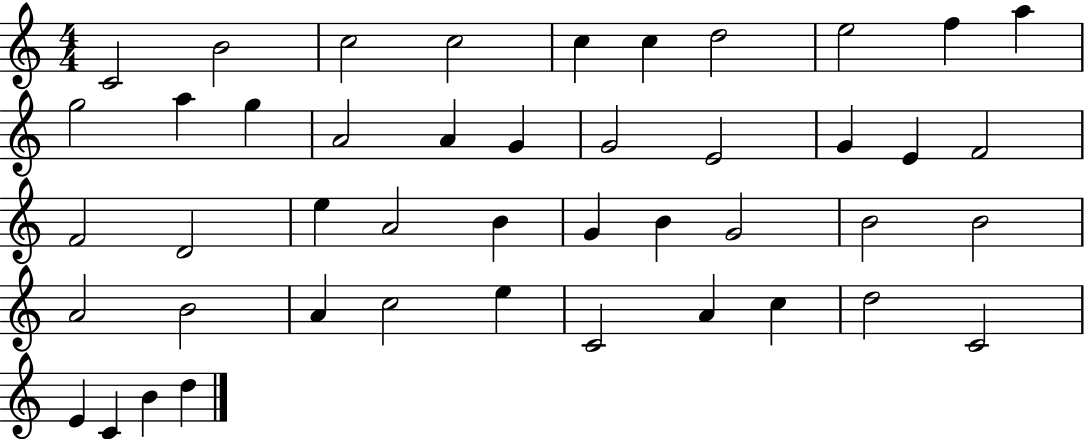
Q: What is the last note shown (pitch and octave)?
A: D5